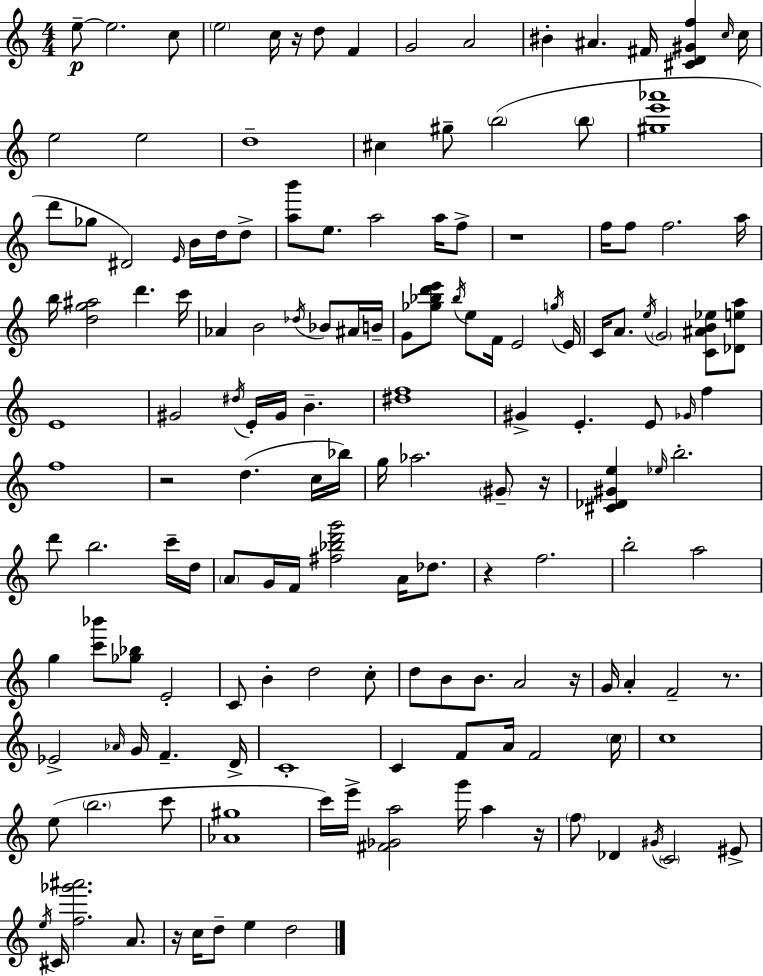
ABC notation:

X:1
T:
M:4/4
L:1/8
K:C
!p!!tenuto!e- e6 c | e4 c/2 z/2 d F2 | G4 A4 | .^B2 ^A3 ^F/2 [^CD^G=f]2 {=c/2} =c/2 |
e4 e4 | !tenuto!d8 | ^c2 !tenuto!^g (b4 b | [^ge'_a']8 |
d' _g ^D4) {E/2} B/2 =d/2 !accent!=d | [ab'] e3/2 a4 a/2 !accent!f | z8 | f/2 f f6 a/2 |
b/2 [dg^a]4 d'3 c'/2 | _A2 B4 {/_d/2} _B ^A/2 !tenuto!=B/2 | G [_g_bd'e'] {/_b/2} e F/2 E4 {/=g/2} E/2 | C/2 A3/2 {/e/2} G4 [C^AB_e] [_D=e=a] |
E8 | ^G4 {/^d/2} .E/2 ^G/2 !tenuto!B3 | [^df]8 | !accent!^G2 .E3 E {_G/2} f2 |
f8 | z4 (d3 c/2 _b/2) | g/2 _a6 !tenuto!^G z/2 | [^C_D^Ge]2 {_e/2} .b6 |
d' b6 !tenuto!c'/2 d/2 | A G/2 F/2 [^f_bd'g']4 A/2 _d3/2 | z2 f6 | .b4 a4 |
g2 [c'_b'] [_g_b] .E4 | C .B2 d4 .c | d B B3/2 A4 z/2 | G/2 .A2 !tenuto!F4 z3/2 |
!accent!_E4 {_A/2} G/2 !tenuto!F3 !accent!D/2 | .C8 | C2 F A/2 F4 c/2 | c8 |
(e b6 c' | [_A^g]8 | c'/2) !accent!e'/2 [^F_Ga]4 =g'/2 a2 z/2 | f _D2 {/^G/2} C4 !accent!^E |
{/e/2} ^C/2 [f_g'^a']6 =A3/2 | z/2 c/2 !tenuto!d e2 d4 |]